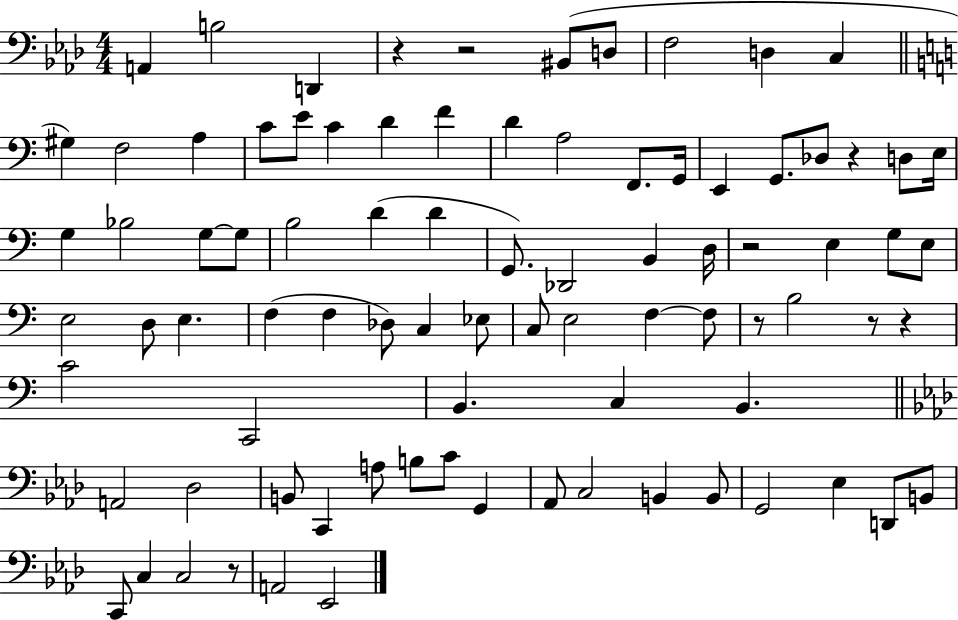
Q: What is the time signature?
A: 4/4